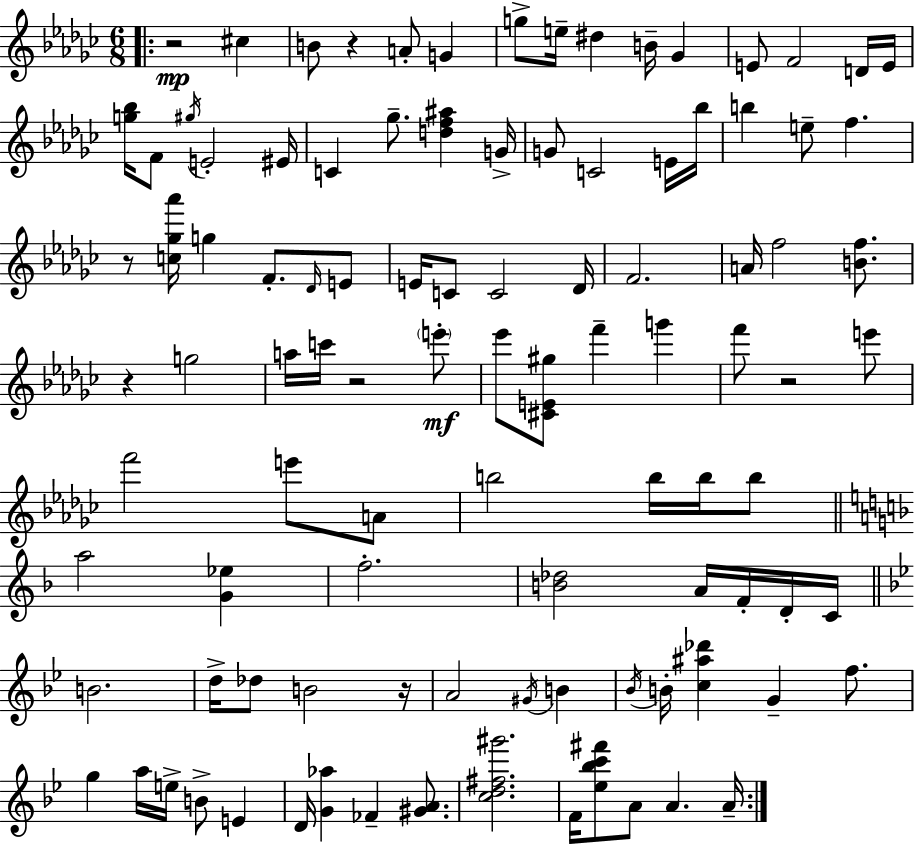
R/h C#5/q B4/e R/q A4/e G4/q G5/e E5/s D#5/q B4/s Gb4/q E4/e F4/h D4/s E4/s [G5,Bb5]/s F4/e {G#5/s} E4/h E#4/s C4/q Gb5/e. [D5,F5,A#5]/q G4/s G4/e C4/h E4/s Bb5/s B5/q E5/e F5/q. R/e [C5,Gb5,Ab6]/s G5/q F4/e. {Db4/s} E4/e E4/s C4/e C4/h Db4/s F4/h. A4/s F5/h [B4,F5]/e. R/q G5/h A5/s C6/s R/h E6/e Eb6/e [C#4,E4,G#5]/e F6/q G6/q F6/e R/h E6/e F6/h E6/e A4/e B5/h B5/s B5/s B5/e A5/h [G4,Eb5]/q F5/h. [B4,Db5]/h A4/s F4/s D4/s C4/s B4/h. D5/s Db5/e B4/h R/s A4/h {G#4/s} B4/q {Bb4/s} B4/s [C5,A#5,Db6]/q G4/q F5/e. G5/q A5/s E5/s B4/e E4/q D4/s [G4,Ab5]/q Fb4/q [G#4,A4]/e. [C5,D5,F#5,G#6]/h. F4/s [Eb5,Bb5,C6,F#6]/e A4/e A4/q. A4/s